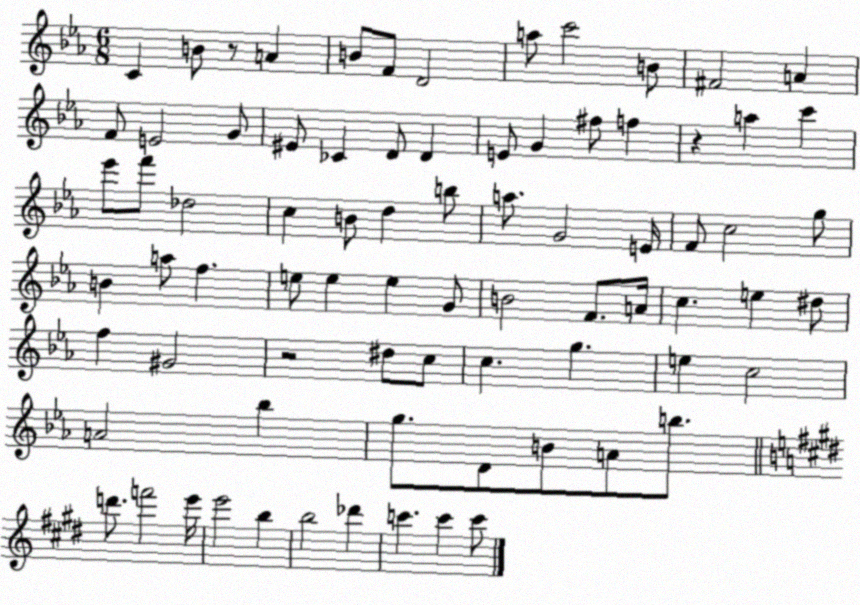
X:1
T:
M:6/8
L:1/8
K:Eb
C2 =B z =A2 | =B F D4 | =a c'4 =B | ^F4 =A2 |
F =E4 G | ^E _C2 D D2 | =E G2 ^f =f2 | z2 =a2 c'2 |
e' f' _d4 | c2 =B d2 =b | =a3/2 G4 =E/2 | F c4 g |
=B2 =a f3 | =e =e2 =e2 G | =B4 F3/2 =A/2 | c3 =e2 ^d |
f2 ^G4 | z4 ^d c | c3 g3 | =e2 c4 |
=A4 b2 | g3/2 D =B =A =b3/2 ||
K:E
=d'3/2 =f'4 e'/2 | e'4 b2 | b4 _d'2 | =c'3 =c'2 =c' |]